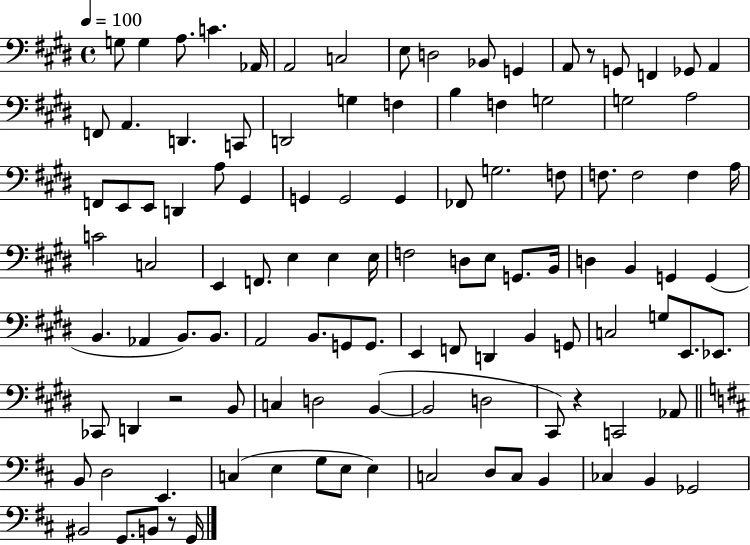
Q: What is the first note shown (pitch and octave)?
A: G3